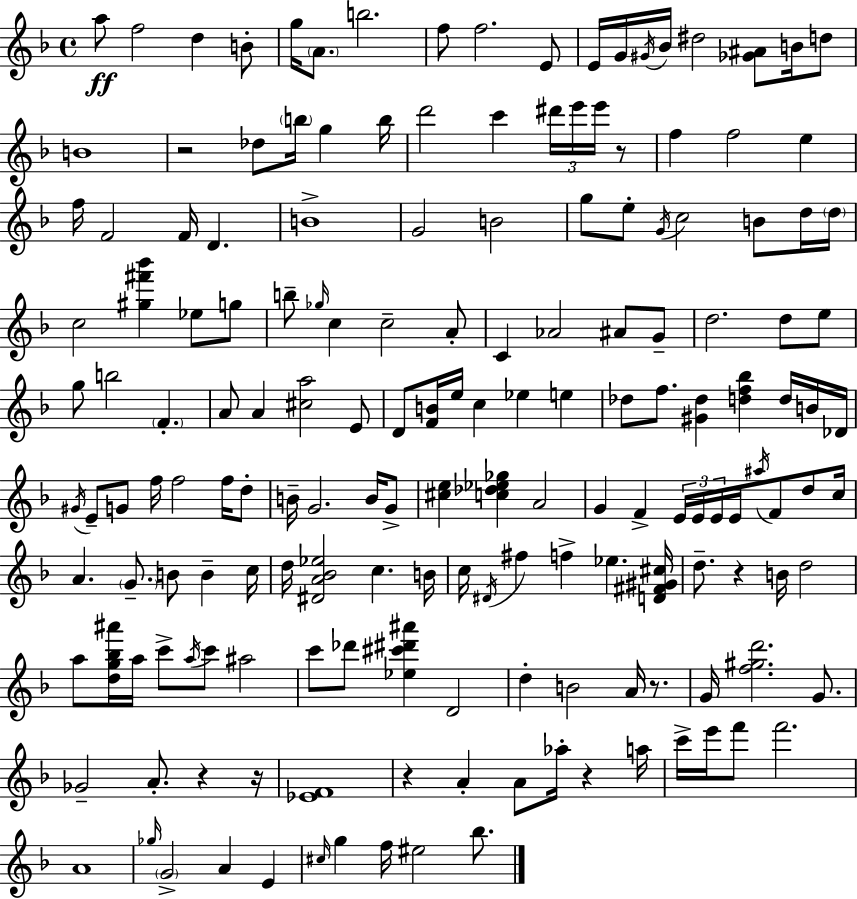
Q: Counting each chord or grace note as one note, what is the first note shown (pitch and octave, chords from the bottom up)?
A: A5